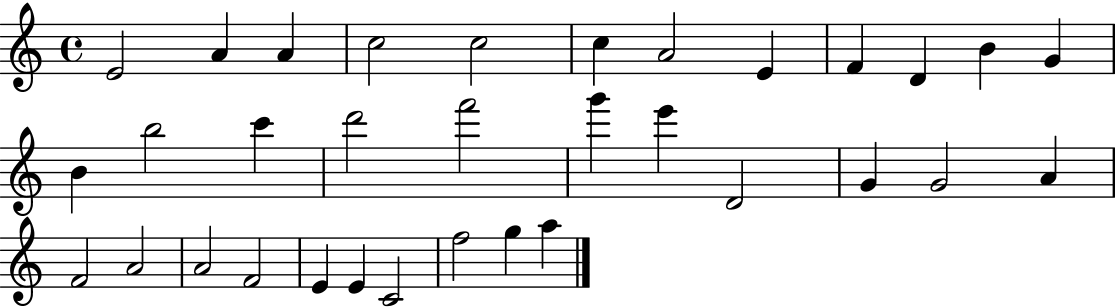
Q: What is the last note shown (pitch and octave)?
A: A5